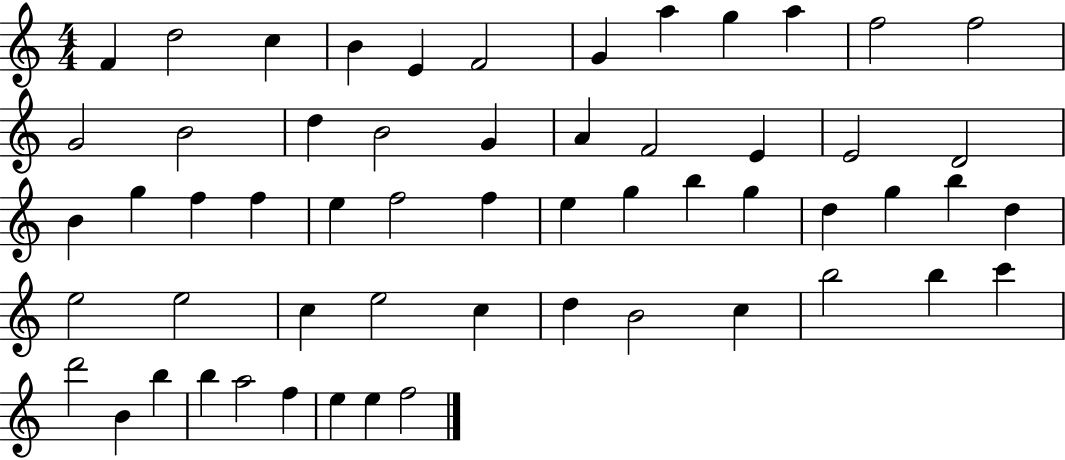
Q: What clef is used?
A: treble